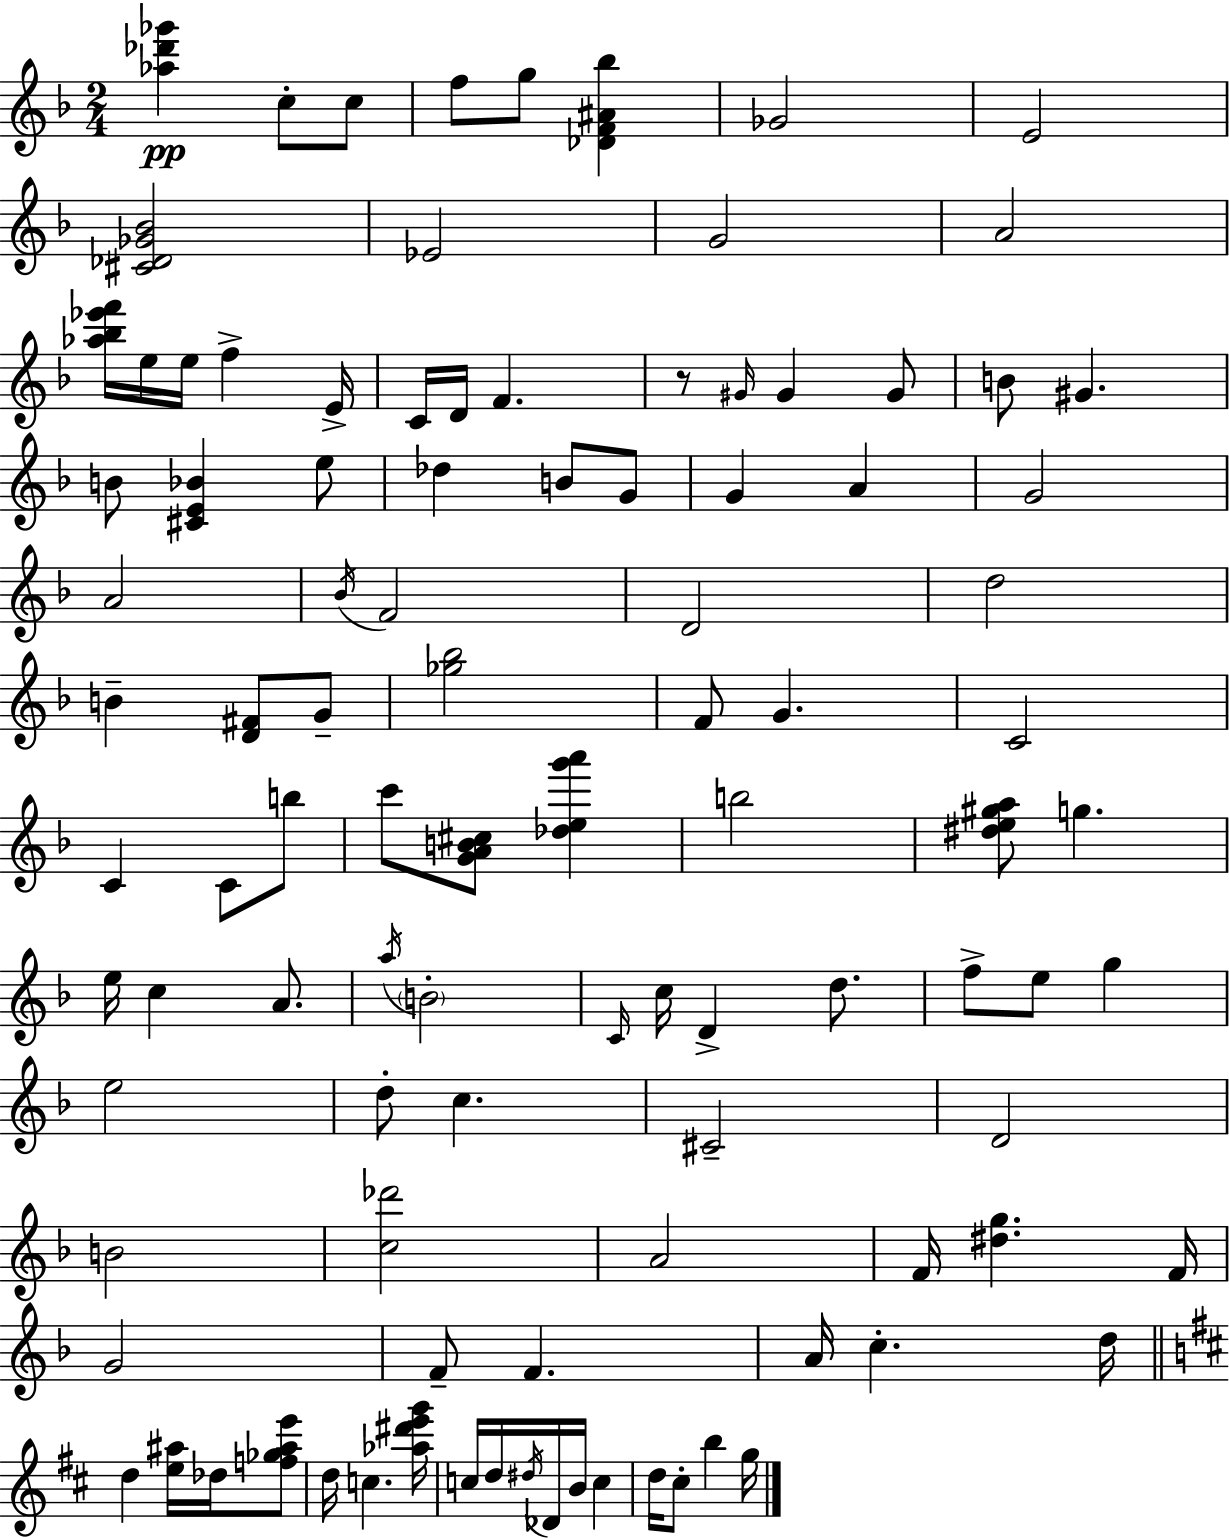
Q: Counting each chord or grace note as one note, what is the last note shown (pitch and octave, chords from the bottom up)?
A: G5